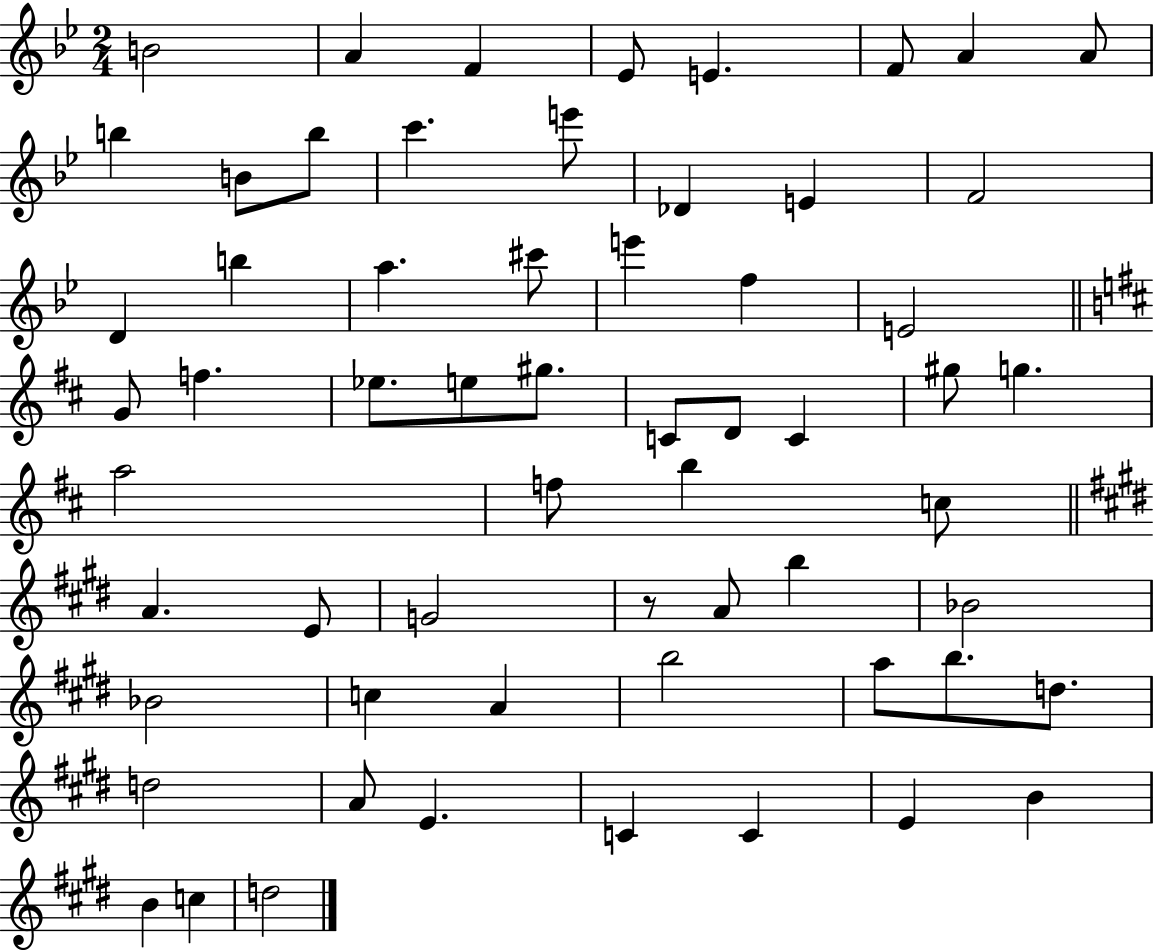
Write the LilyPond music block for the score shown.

{
  \clef treble
  \numericTimeSignature
  \time 2/4
  \key bes \major
  b'2 | a'4 f'4 | ees'8 e'4. | f'8 a'4 a'8 | \break b''4 b'8 b''8 | c'''4. e'''8 | des'4 e'4 | f'2 | \break d'4 b''4 | a''4. cis'''8 | e'''4 f''4 | e'2 | \break \bar "||" \break \key d \major g'8 f''4. | ees''8. e''8 gis''8. | c'8 d'8 c'4 | gis''8 g''4. | \break a''2 | f''8 b''4 c''8 | \bar "||" \break \key e \major a'4. e'8 | g'2 | r8 a'8 b''4 | bes'2 | \break bes'2 | c''4 a'4 | b''2 | a''8 b''8. d''8. | \break d''2 | a'8 e'4. | c'4 c'4 | e'4 b'4 | \break b'4 c''4 | d''2 | \bar "|."
}